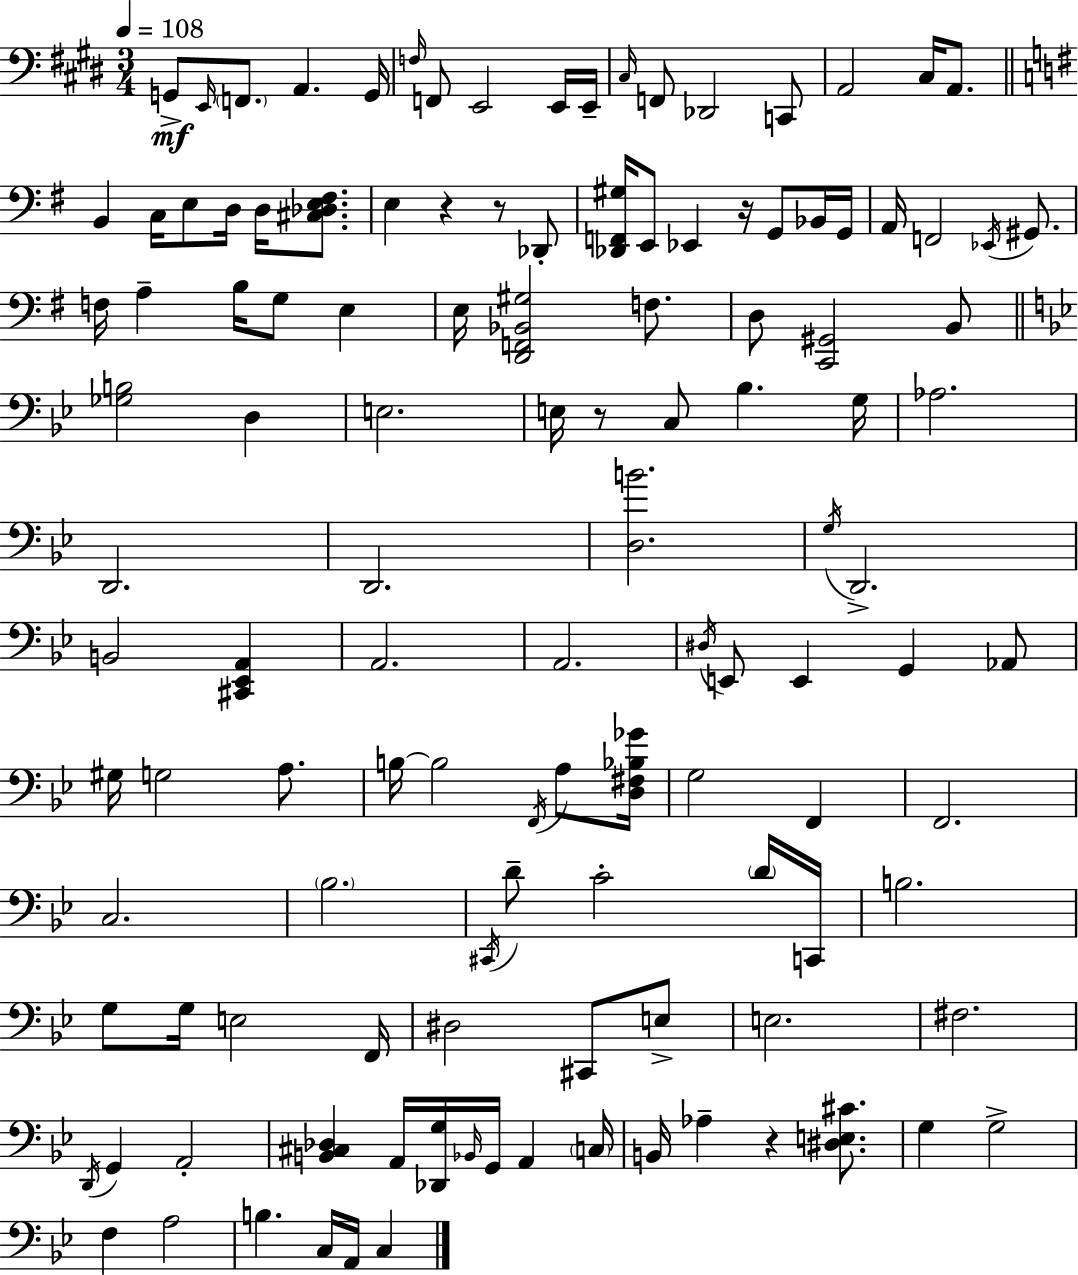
{
  \clef bass
  \numericTimeSignature
  \time 3/4
  \key e \major
  \tempo 4 = 108
  g,8->\mf \grace { e,16 } \parenthesize f,8. a,4. g,16 | \grace { f16 } f,8 e,2 e,16 e,16-- | \grace { cis16 } f,8 des,2 c,8 | a,2 cis16 a,8. | \break \bar "||" \break \key g \major b,4 c16 e8 d16 d16 <cis des e fis>8. | e4 r4 r8 des,8-. | <des, f, gis>16 e,8 ees,4 r16 g,8 bes,16 g,16 | a,16 f,2 \acciaccatura { ees,16 } gis,8. | \break f16 a4-- b16 g8 e4 | e16 <d, f, bes, gis>2 f8. | d8 <c, gis,>2 b,8 | \bar "||" \break \key bes \major <ges b>2 d4 | e2. | e16 r8 c8 bes4. g16 | aes2. | \break d,2. | d,2. | <d b'>2. | \acciaccatura { g16 } d,2.-> | \break b,2 <cis, ees, a,>4 | a,2. | a,2. | \acciaccatura { dis16 } e,8 e,4 g,4 aes,8 | \break gis16 g2 a8. | b16~ b2 \acciaccatura { f,16 } a8 <d fis bes ges'>16 | g2 f,4 | f,2. | \break c2. | \parenthesize bes2. | \acciaccatura { cis,16 } d'8-- c'2-. \parenthesize d'16 c,16 | b2. | \break g8 g16 e2 f,16 | dis2 cis,8 e8-> | e2. | fis2. | \break \acciaccatura { d,16 } g,4 a,2-. | <b, cis des>4 a,16 <des, g>16 \grace { bes,16 } g,16 a,4 \parenthesize c16 | b,16 aes4-- r4 <dis e cis'>8. | g4 g2-> | \break f4 a2 | b4. c16 a,16 c4 | \bar "|."
}